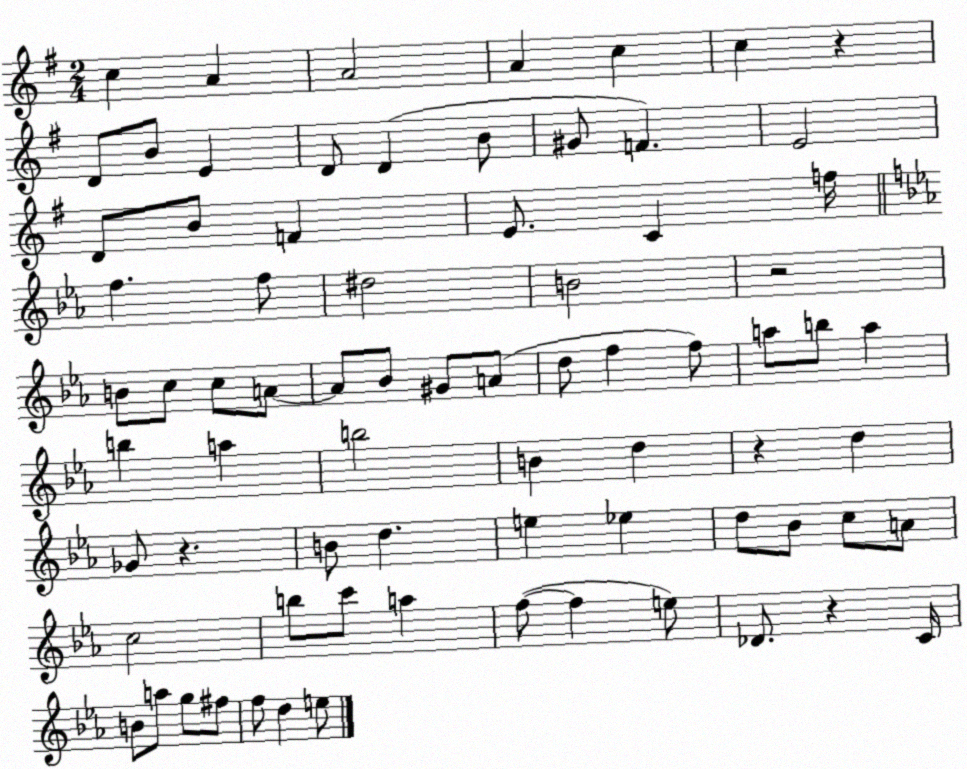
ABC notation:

X:1
T:
M:2/4
L:1/8
K:G
c2 A2 | A4 | A2 c2 | c2 z2 |
D B E2 | D (D2 B | ^G =F3) | E4 |
D B =F2 | E3/2 C2 =f/2 ||
K:Cm
f3 f | ^d4 | =B4 | z4 |
=B c c =A- | =A B ^G (=A | d f2 f) | =a =b =a2 |
=b2 =a2 | =b4 | =B2 d2 | z2 d2 |
_G z3 | =B d3 | =e2 _e2 | d B c =A |
c4 | =b c' =a2 | (f- f2 =e) | _D3/2 z2 C/2 |
=B =a g ^f | f d2 =e |]